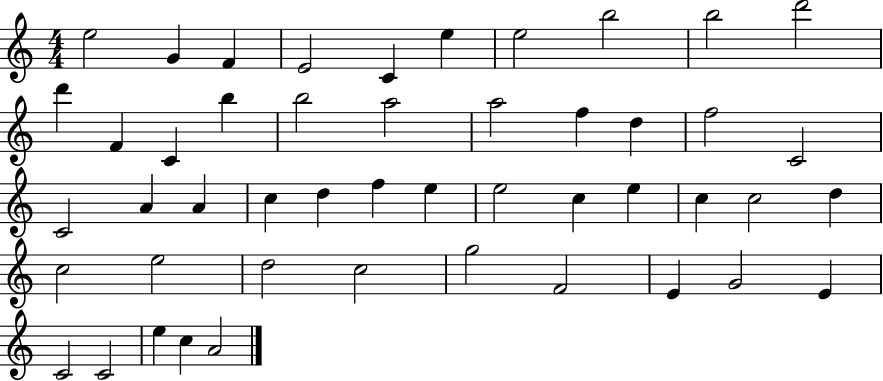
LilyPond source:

{
  \clef treble
  \numericTimeSignature
  \time 4/4
  \key c \major
  e''2 g'4 f'4 | e'2 c'4 e''4 | e''2 b''2 | b''2 d'''2 | \break d'''4 f'4 c'4 b''4 | b''2 a''2 | a''2 f''4 d''4 | f''2 c'2 | \break c'2 a'4 a'4 | c''4 d''4 f''4 e''4 | e''2 c''4 e''4 | c''4 c''2 d''4 | \break c''2 e''2 | d''2 c''2 | g''2 f'2 | e'4 g'2 e'4 | \break c'2 c'2 | e''4 c''4 a'2 | \bar "|."
}